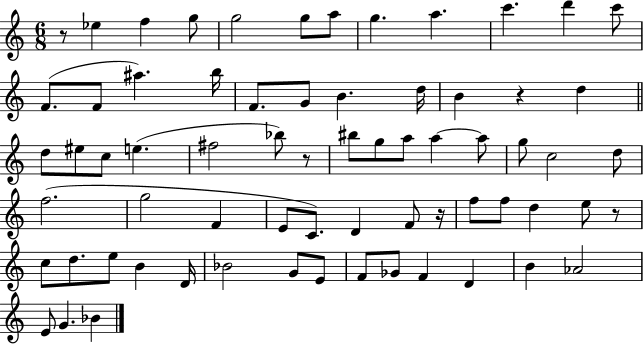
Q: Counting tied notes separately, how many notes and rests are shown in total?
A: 68